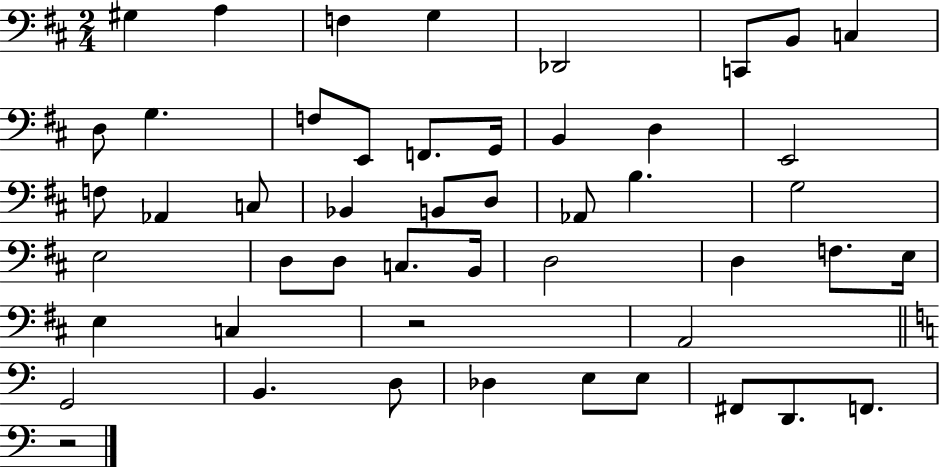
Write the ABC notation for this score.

X:1
T:
M:2/4
L:1/8
K:D clef=bass
^G,2 A,2 | =F,2 G,2 | _D,,4 | =C,, B,, =C,2 |
D, G,3 | =F, E,, =F,,3/2 G,,/2 | B,,2 D,2 | E,,4 |
=F, _A,,2 =C, | _B,,2 =B,, D, | _A,, B,3 | G,4 |
E,4 | D, D, =C,3/2 B,,/2 | D,4 | D,2 =F,3/2 E,/2 |
E,2 =C,2 | z4 | A,,4 ||
K:Am clef=bass
G,,4 | B,,3 D, | _D,2 E, E, | ^F,, D,,3/2 =F,,3/2 |
z4 |]